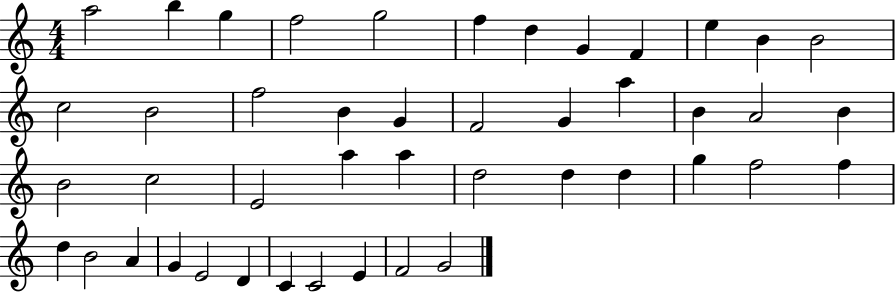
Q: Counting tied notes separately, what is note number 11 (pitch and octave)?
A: B4